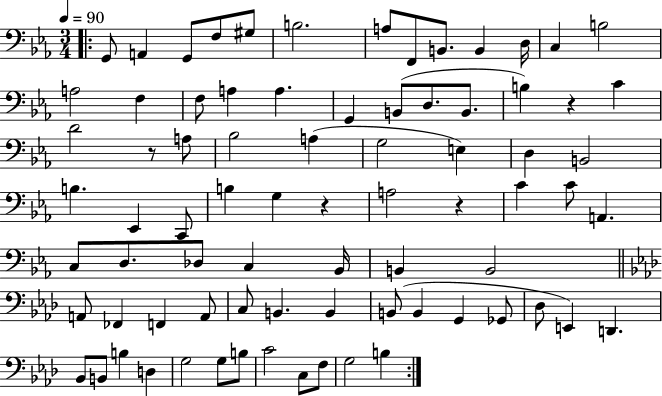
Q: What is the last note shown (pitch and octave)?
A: B3